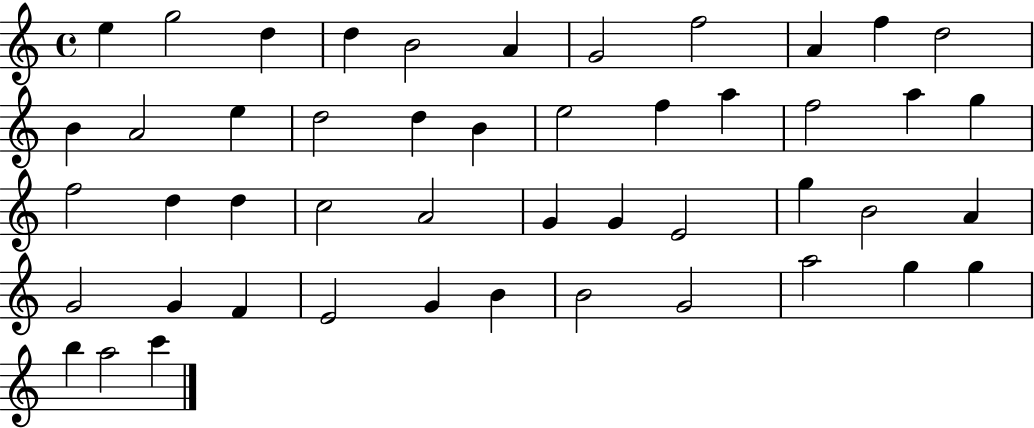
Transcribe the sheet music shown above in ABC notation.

X:1
T:
M:C
L:1/8
K:C
e2 g4 d2 | d2 B4 A2 | G4 f4 | A2 f2 d4 |
B2 A4 e2 | d4 d2 B2 | e4 f2 a2 | f4 a2 g2 |
f4 d2 d2 | c4 A4 | G2 G2 E4 | g2 B4 A2 |
G4 G2 F2 | E4 G2 B2 | B4 G4 | a4 g2 g2 |
b2 a4 c'2 |]